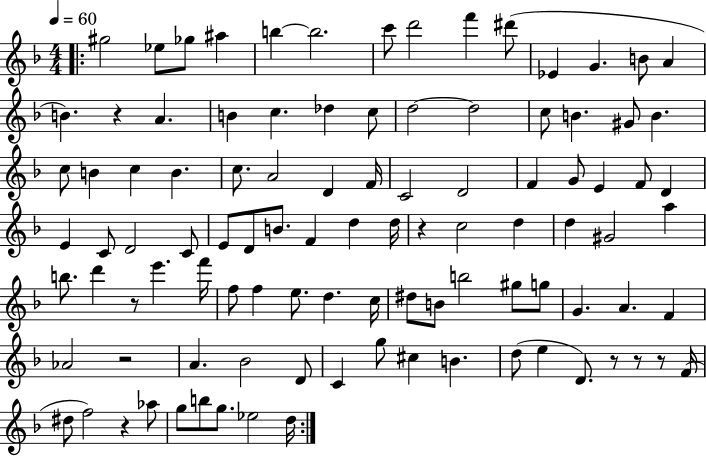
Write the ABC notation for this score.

X:1
T:
M:4/4
L:1/8
Q:1/4=60
K:F
|: ^g4 _e _g ^a2 | =b2- =b6 | c' d'4 f'2 (^d' | _E2 G3 =B A2 |
=B3) z2 A3 | =B2 c3 _d2 c | d4- d4 | c =B3 ^G =B3 |
c =B2 c2 =B3 | c3/2 A4 D2 F/2 | C4 D4 | F2 G E2 F D2 |
E2 C D4 C | E D =B3/2 F2 d2 d/2 | z2 c4 d2 | d2 ^G4 a2 |
=b3/2 d'2 z e'3 f'/2 | f f2 e3/2 d3 c/2 | ^d =B =b4 ^g =g | G3 A3 F2 |
_A4 z4 | A3 B4 D | C2 g ^c2 =B3 | (d e2 D3/2) z z z (F/2 |
^d f4) z2 _a | g =b g3/2 _e4 d/2 :|